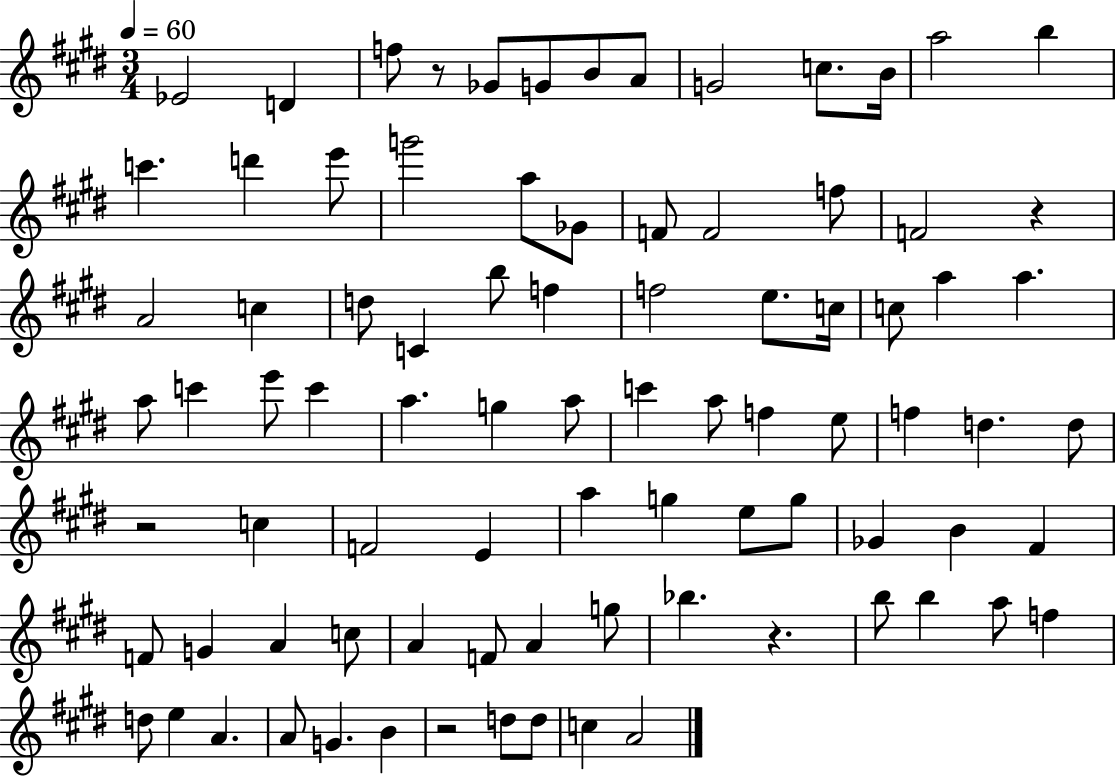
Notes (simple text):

Eb4/h D4/q F5/e R/e Gb4/e G4/e B4/e A4/e G4/h C5/e. B4/s A5/h B5/q C6/q. D6/q E6/e G6/h A5/e Gb4/e F4/e F4/h F5/e F4/h R/q A4/h C5/q D5/e C4/q B5/e F5/q F5/h E5/e. C5/s C5/e A5/q A5/q. A5/e C6/q E6/e C6/q A5/q. G5/q A5/e C6/q A5/e F5/q E5/e F5/q D5/q. D5/e R/h C5/q F4/h E4/q A5/q G5/q E5/e G5/e Gb4/q B4/q F#4/q F4/e G4/q A4/q C5/e A4/q F4/e A4/q G5/e Bb5/q. R/q. B5/e B5/q A5/e F5/q D5/e E5/q A4/q. A4/e G4/q. B4/q R/h D5/e D5/e C5/q A4/h